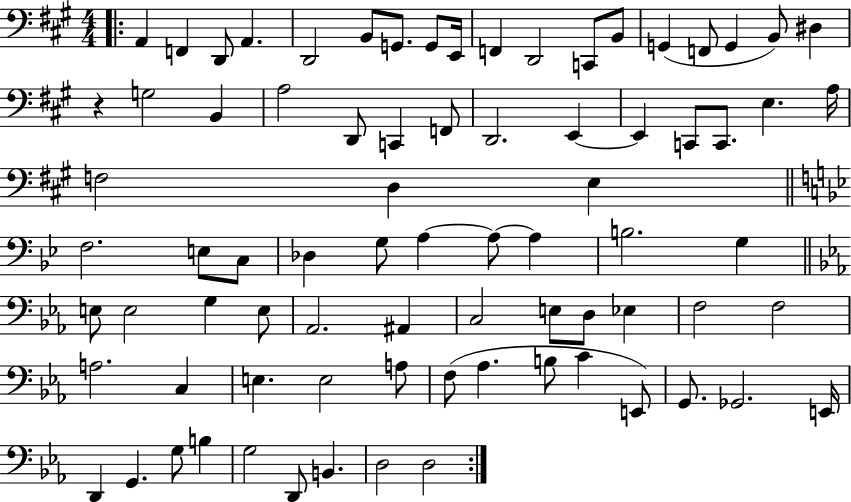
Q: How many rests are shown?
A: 1